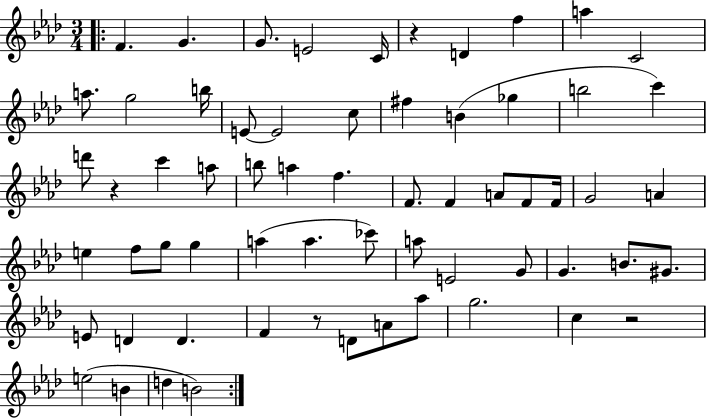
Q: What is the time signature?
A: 3/4